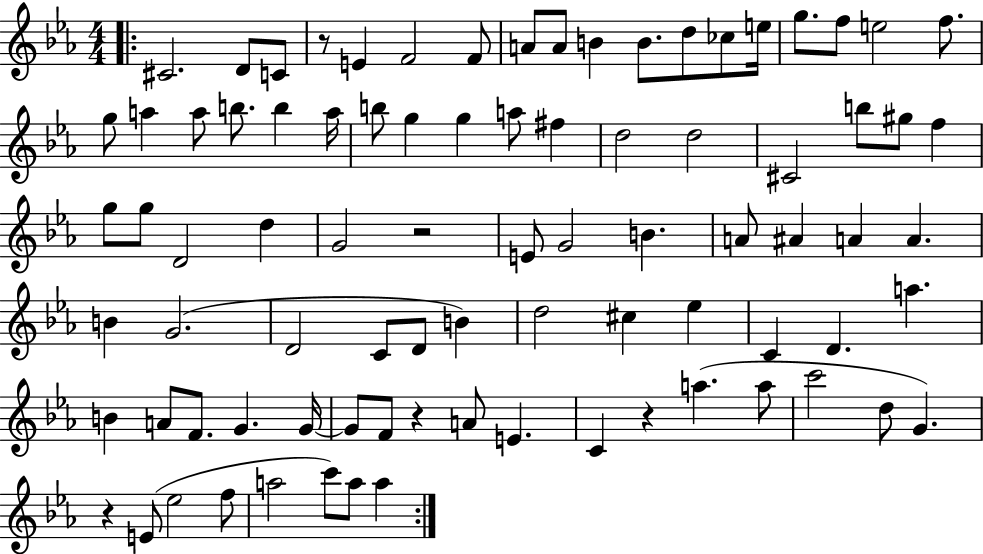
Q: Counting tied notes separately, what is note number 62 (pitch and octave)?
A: G4